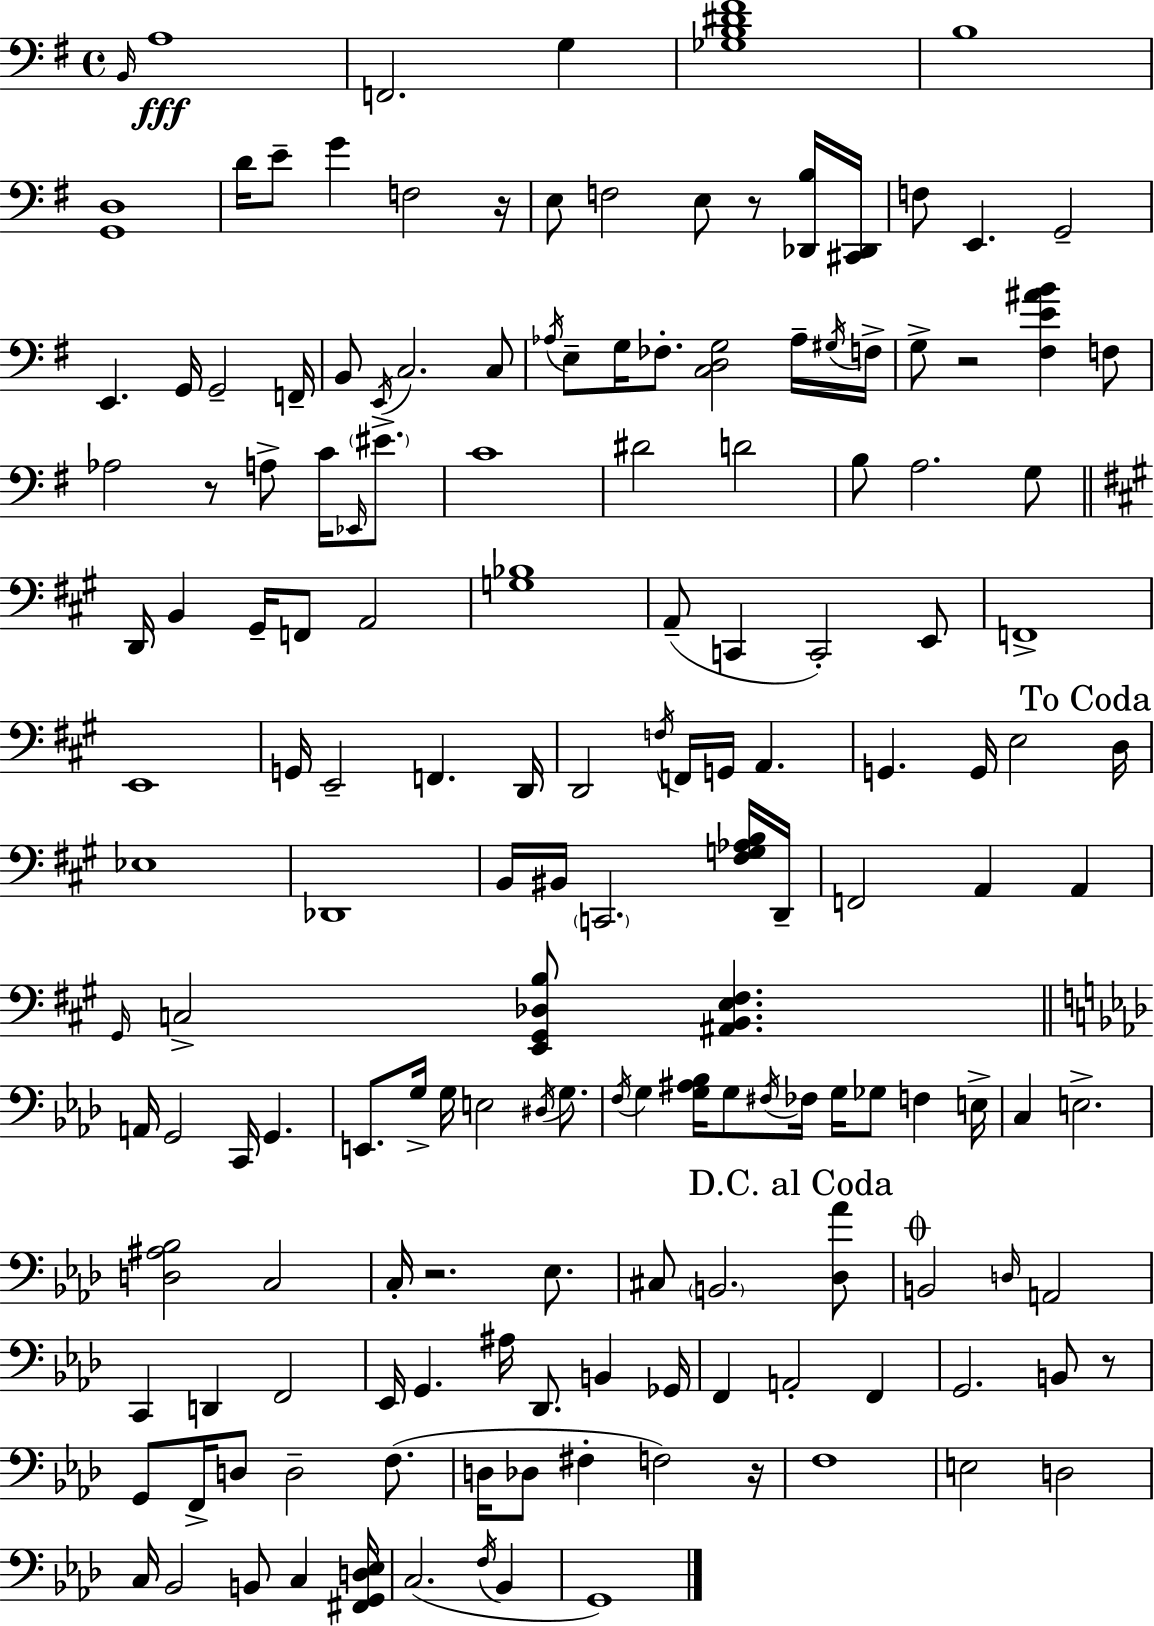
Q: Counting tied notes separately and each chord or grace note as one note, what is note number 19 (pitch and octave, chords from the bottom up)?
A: G2